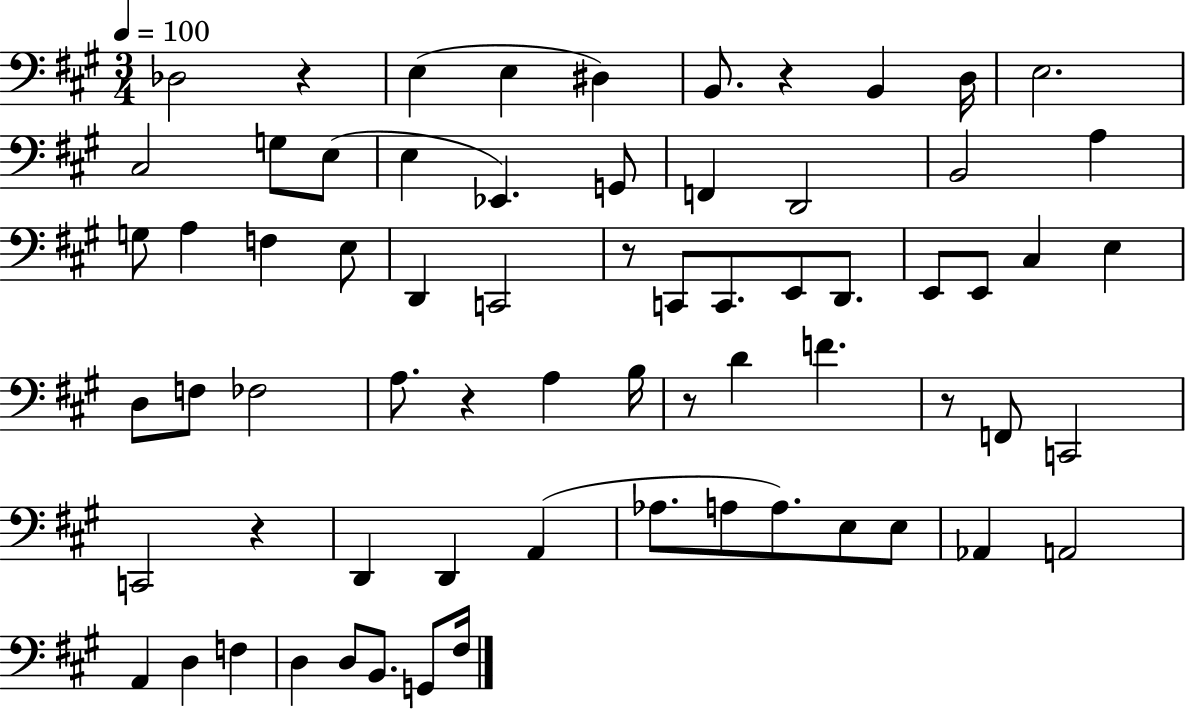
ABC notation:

X:1
T:
M:3/4
L:1/8
Q:1/4=100
K:A clef=bass
_D,4 z2 | (E,2 E,2 ^D,2) | B,,3/2 z2 B,,2 D,/2 | E,6 |
C,4 =G, (E, | E,2 _E,,3) =G,, | =F,,2 D,,4 | B,,4 A,2 |
=G, A,2 =F,2 E, | D,,2 =C,,4 | z =C,, =C,,3/2 E,, D,,3/2 | E,, E,, C,2 E,2 |
D, =F, _F,4 | A,3/2 z2 A,2 B,/2 | z D2 =F3 | z =F,, =C,,4 |
=C,,4 z2 | D,,2 D,,2 (A,,2 | _A,3/2 =A, =A,3/2) E, E, | _A,,2 =A,,4 |
A,,2 D,2 =F,2 | D,2 D, B,,3/2 =G,, F,/2 |]